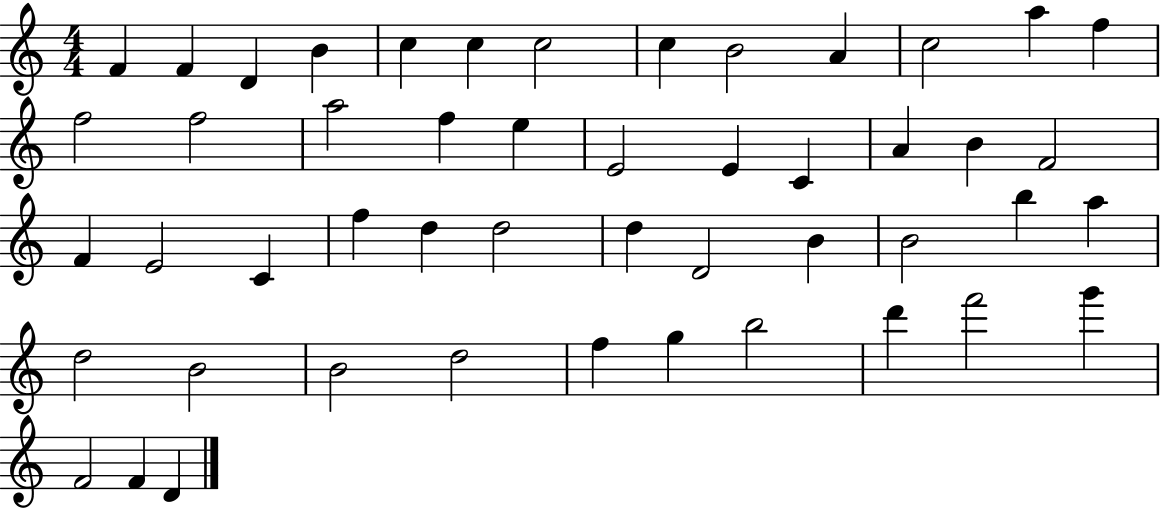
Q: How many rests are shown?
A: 0